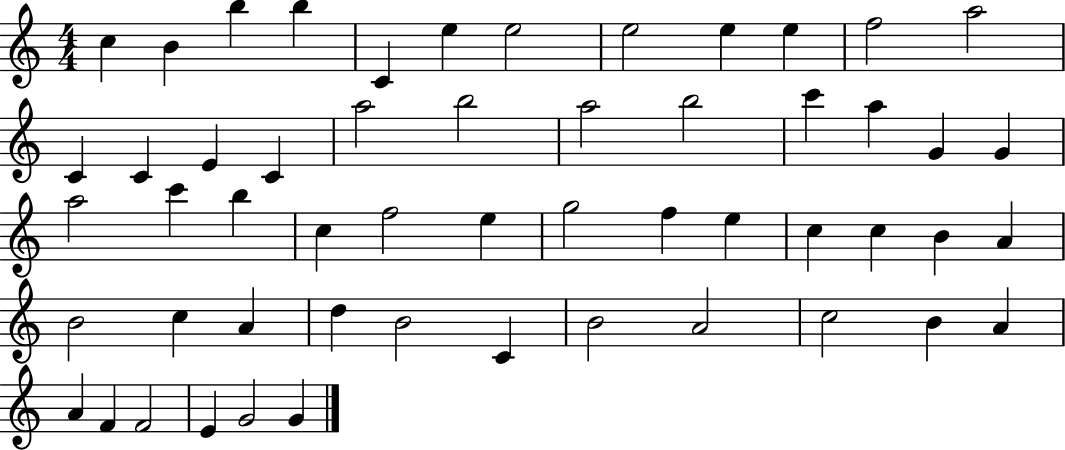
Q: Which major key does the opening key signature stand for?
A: C major